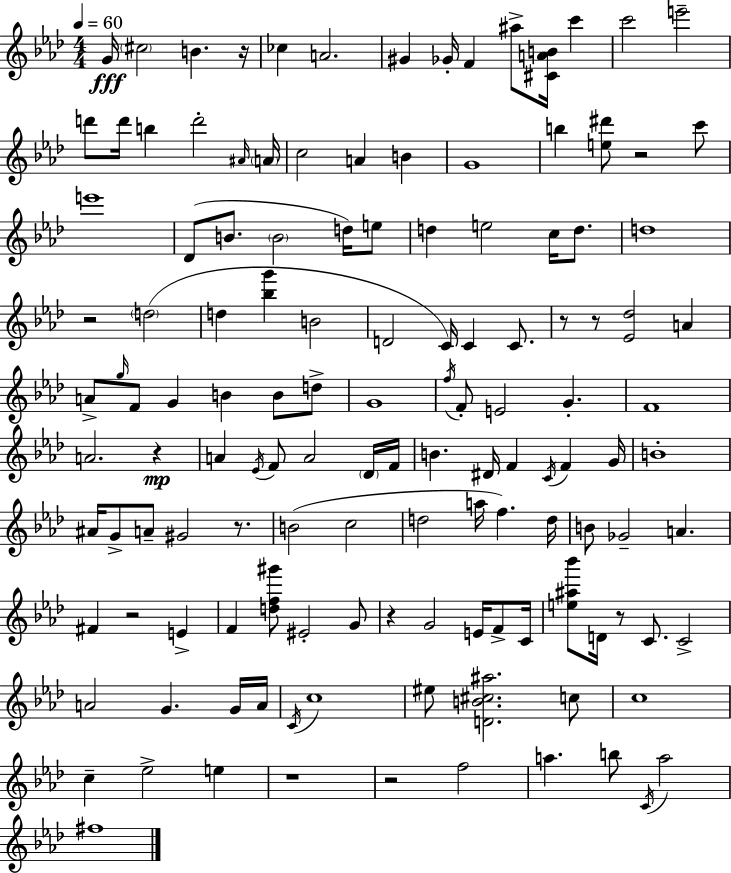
{
  \clef treble
  \numericTimeSignature
  \time 4/4
  \key aes \major
  \tempo 4 = 60
  g'16\fff \parenthesize cis''2 b'4. r16 | ces''4 a'2. | gis'4 ges'16-. f'4 ais''8-> <cis' a' b'>16 c'''4 | c'''2 e'''2-- | \break d'''8 d'''16 b''4 d'''2-. \grace { ais'16 } \parenthesize a'16 | c''2 a'4 b'4 | g'1 | b''4 <e'' dis'''>8 r2 c'''8 | \break e'''1 | des'8( b'8. \parenthesize b'2 d''16) e''8 | d''4 e''2 c''16 d''8. | d''1 | \break r2 \parenthesize d''2( | d''4 <bes'' g'''>4 b'2 | d'2 c'16) c'4 c'8. | r8 r8 <ees' des''>2 a'4 | \break a'8-> \grace { g''16 } f'8 g'4 b'4 b'8 d''8-> | g'1 | \acciaccatura { f''16 } f'8-. e'2 g'4.-. | f'1 | \break a'2. r4\mp | a'4 \acciaccatura { ees'16 } f'8 a'2 \parenthesize des'16 f'16 | b'4. dis'16 f'4 \acciaccatura { c'16 } f'4 g'16 | b'1-. | \break ais'16 g'8-> a'8-- gis'2 r8. | b'2( c''2 | d''2 a''16 f''4.) d''16 | b'8 ges'2-- a'4. | \break fis'4 r2 e'4-> | f'4 <d'' f'' gis'''>8 eis'2-. g'8 | r4 g'2 e'16 f'8-> c'16 | <e'' ais'' bes'''>8 d'16 r8 c'8. c'2-> | \break a'2 g'4. g'16 a'16 | \acciaccatura { c'16 } c''1 | eis''8 <d' b' cis'' ais''>2. c''8 | c''1 | \break c''4-- ees''2-> e''4 | r1 | r2 f''2 | a''4. b''8 \acciaccatura { c'16 } a''2 | \break fis''1 | \bar "|."
}